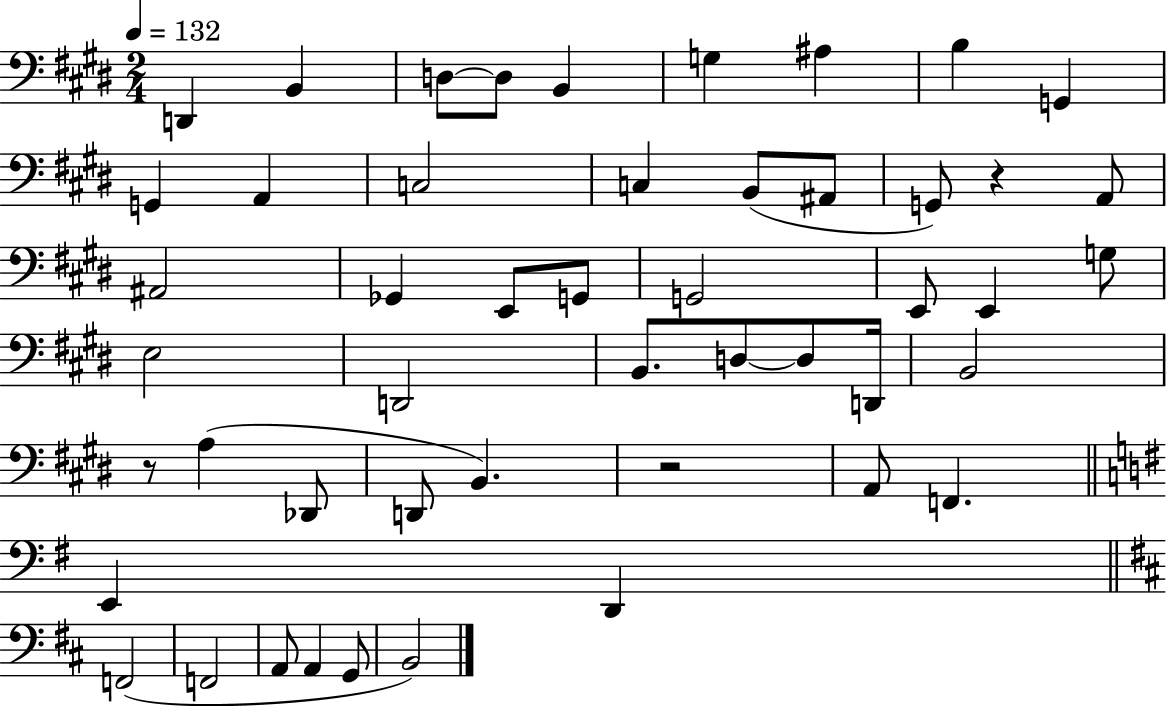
D2/q B2/q D3/e D3/e B2/q G3/q A#3/q B3/q G2/q G2/q A2/q C3/h C3/q B2/e A#2/e G2/e R/q A2/e A#2/h Gb2/q E2/e G2/e G2/h E2/e E2/q G3/e E3/h D2/h B2/e. D3/e D3/e D2/s B2/h R/e A3/q Db2/e D2/e B2/q. R/h A2/e F2/q. E2/q D2/q F2/h F2/h A2/e A2/q G2/e B2/h